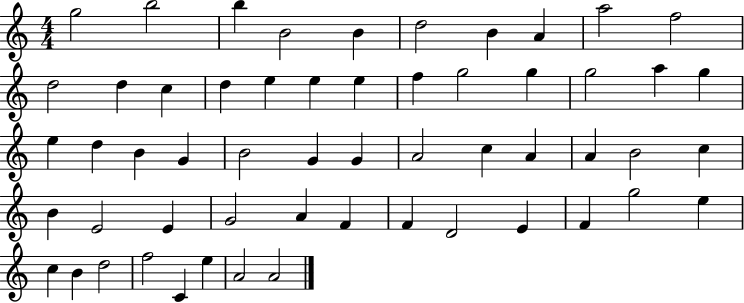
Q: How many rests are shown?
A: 0